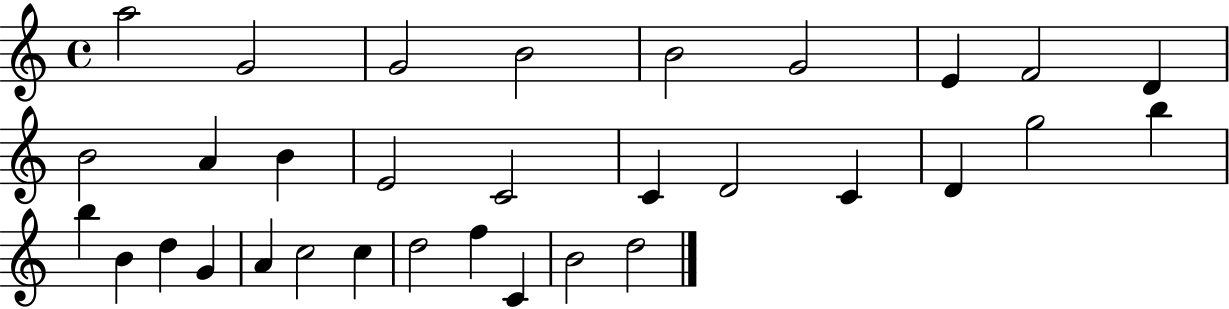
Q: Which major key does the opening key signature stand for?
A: C major